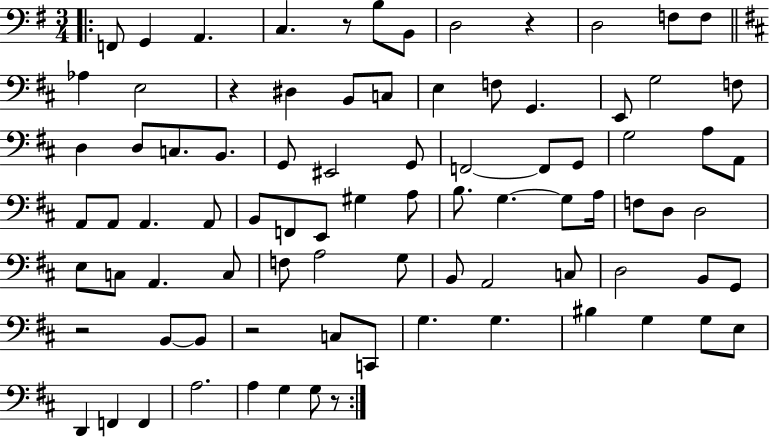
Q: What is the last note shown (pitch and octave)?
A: G3